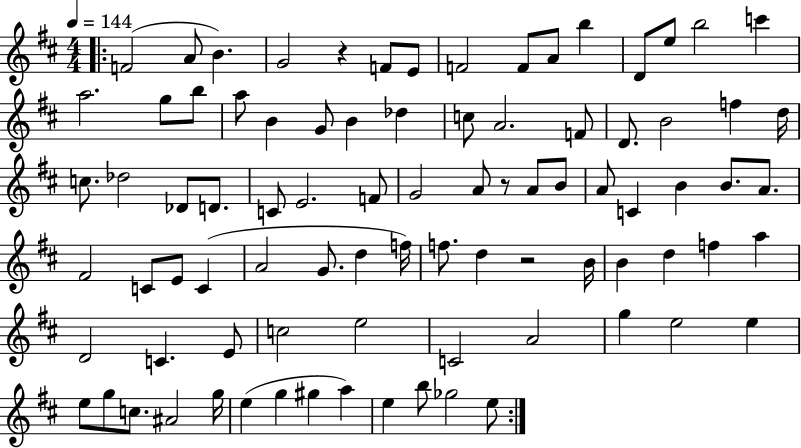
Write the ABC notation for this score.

X:1
T:
M:4/4
L:1/8
Q:1/4=144
K:D
|: (=F4 A B3) | G4 z2 =F E | =F4 =F A b2 | D e b4 =c'2 |
a6 g b | a B2 G B2 _d2 | =c A6 =F | D3/2 B4 =f2 d/2 |
=c3/2 _d4 _D =D3/2 | =C E6 =F | G4 A z A B | A =C2 B2 B3/2 A3/2 |
F4 =C E (=C2 | A4 G3/2 d2 =f/2) | =f3/2 d2 z4 B/2 | B2 d2 =f2 a2 |
D4 =C3 E | =c4 e4 | =C4 A4 | g2 e4 e2 |
e g =c3/2 ^A4 g/2 | (e2 g2 ^g2 a2) | e2 b _g4 e :|